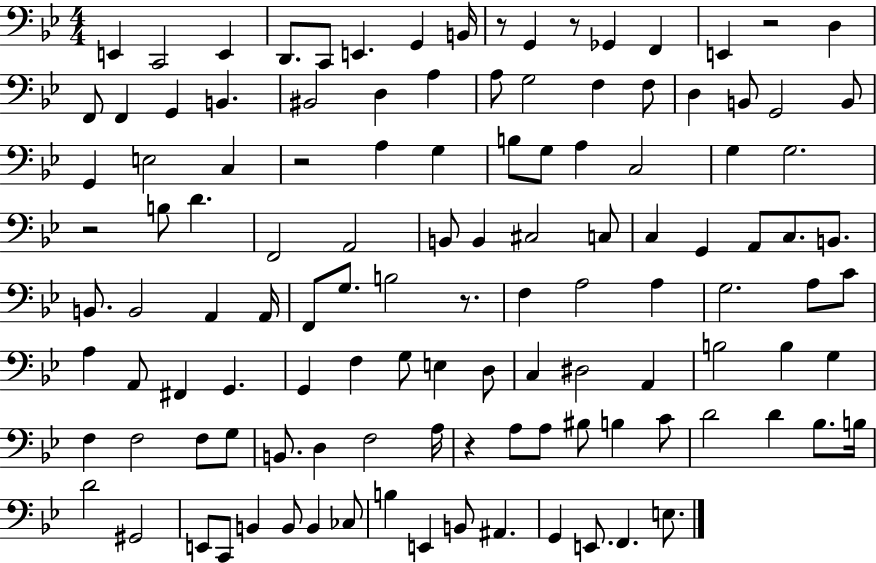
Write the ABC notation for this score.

X:1
T:
M:4/4
L:1/8
K:Bb clef=bass
=E,,2 C,,4 =E,,2 | D,,3/2 C,, =E,,3 G,,2 =B,,/2 | z G,,2 z _G,,2 F,,2 | =E,,2 z4 D,2 |
F,, F,,2 G,,2 =B,,3 | ^B,,4 D,2 A,2 | A, G,4 F,2 F, | D,2 =B,, G,,4 =B,, |
G,,2 =E,4 C,2 | z4 A,2 G,2 | =B, G, A,2 C,4 | G,2 G,6 |
z4 =B, D3 | F,,4 A,,4 | =B,, =B,,2 ^C,4 =C, | C,2 G,,2 A,, C,3/2 =B,,3/2 |
=B,,3/2 =B,,4 A,,2 A,,/2 | F,, G,3/2 =B,4 z3/2 | F,2 A,4 A,2 | G,6 A, C |
A,2 A,, ^F,,2 G,,3 | G,,2 F,2 G, =E,2 D, | C,2 ^D,4 A,,2 | =B,4 =B,2 G,2 |
F,2 F,4 F, G, | =B,,3/2 D,2 F,4 A,/2 | z2 A, A, ^B, =B,2 C | D4 D2 B,3/2 =B,/2 |
D4 ^G,,4 | =E,, C,, =B,,2 =B,, =B,,2 _C, | =B,2 =E,,2 =B,, ^A,,3 | G,,2 =E,,3/2 F,,3 =E,3/2 |]